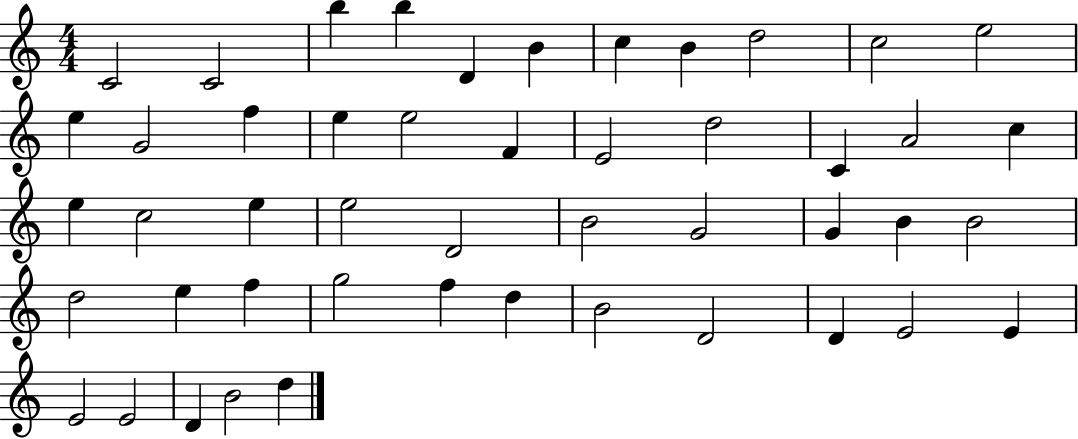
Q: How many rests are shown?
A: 0